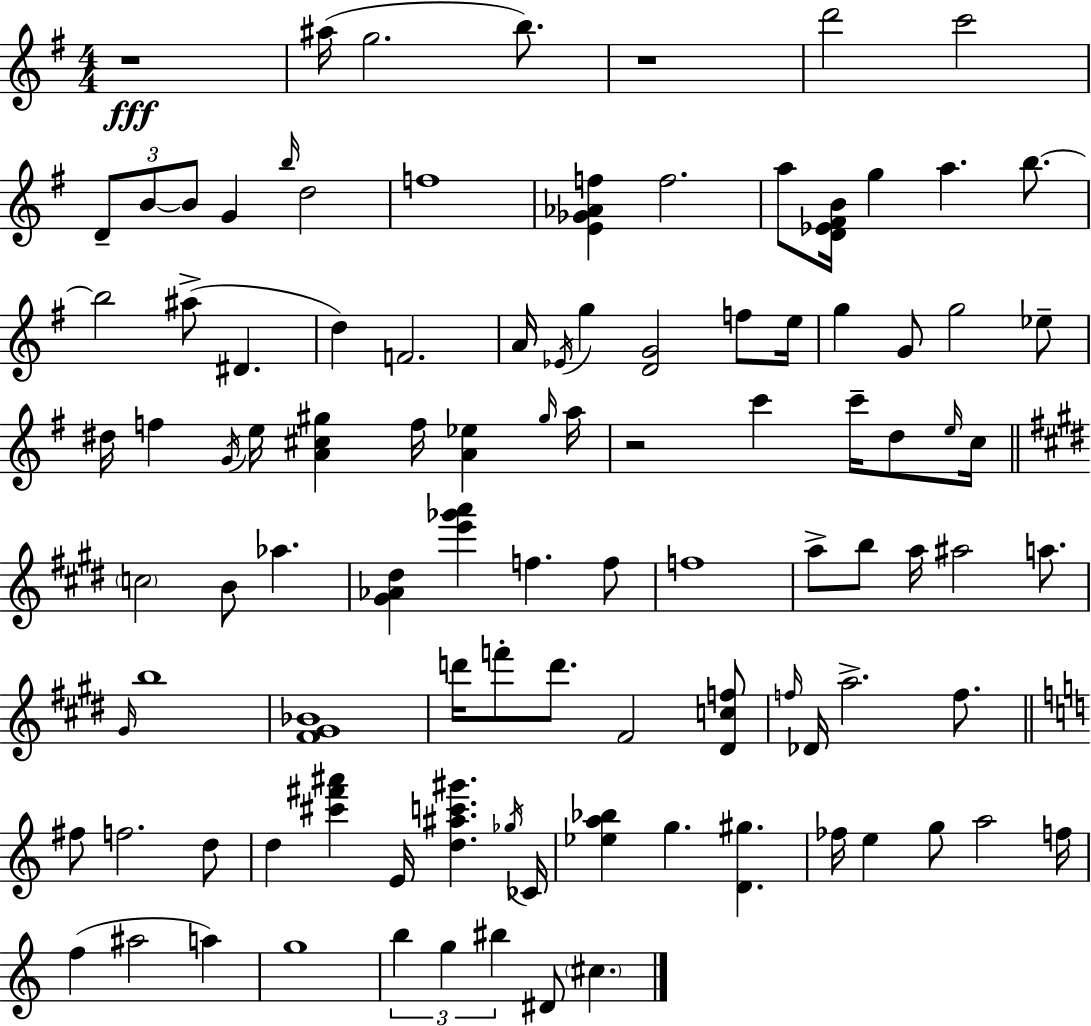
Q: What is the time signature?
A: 4/4